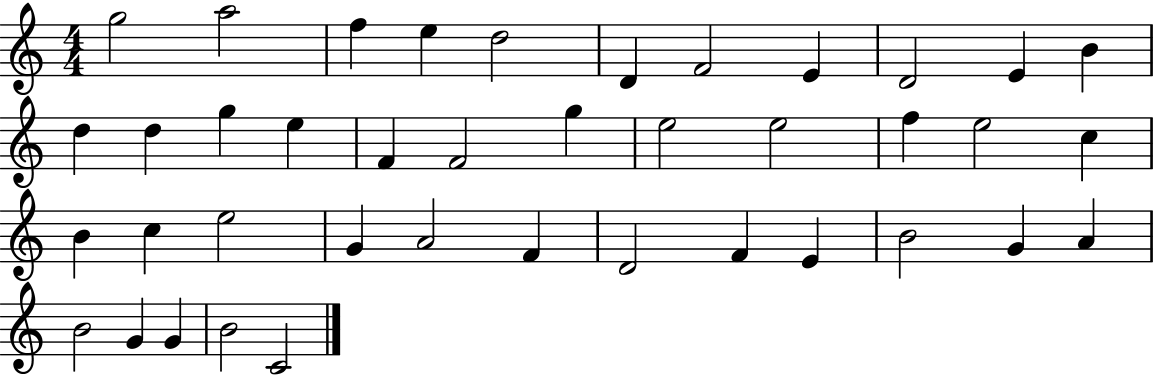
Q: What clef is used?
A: treble